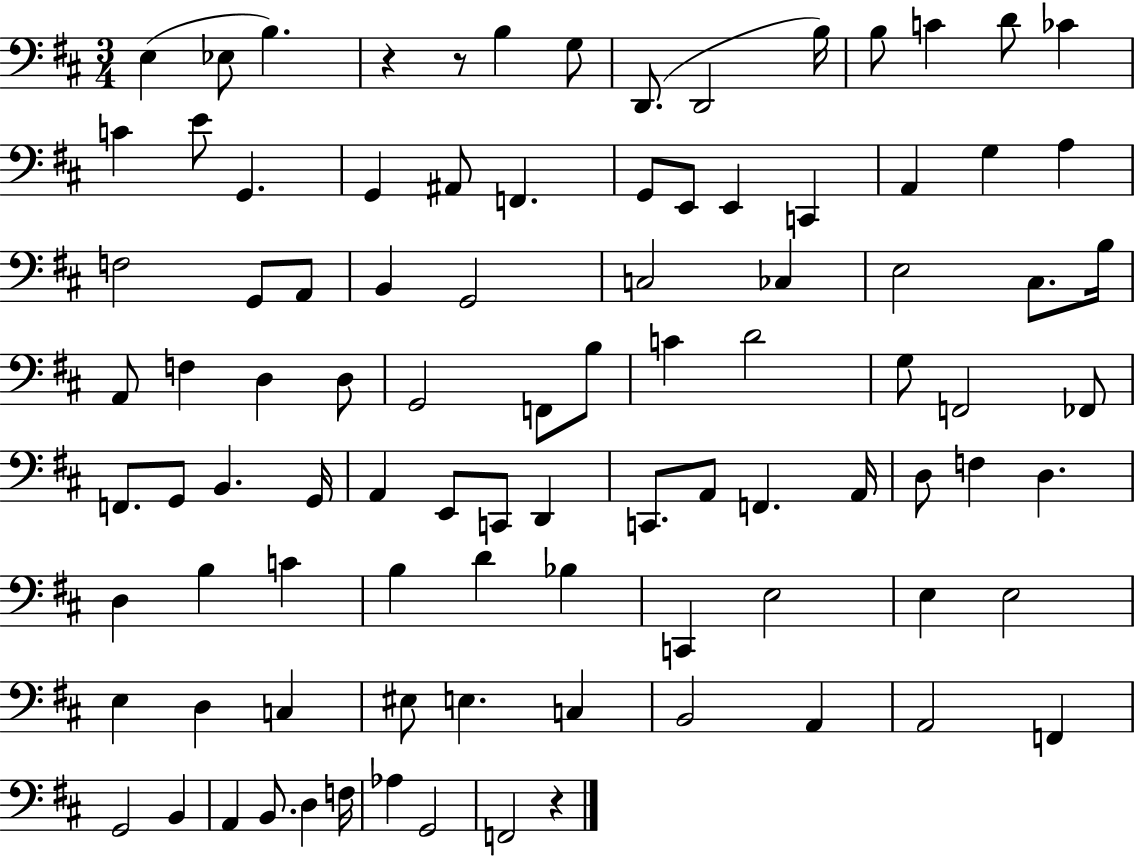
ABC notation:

X:1
T:
M:3/4
L:1/8
K:D clef=bass
(E,2 _E, B,3) | z2 z B,2 G, | (D,,3/2 D,,4 B,/2) | B, =C2 D _C2 |
=C2 E G,,3 | G,,2 ^A,, =F,,3 | G,, E,, E,,2 =C,,2 | A,,2 G,2 A,2 |
=F,4 G,, A,, | B,,2 G,,4 | =C,4 _C,2 | E,4 C,3/2 B,/2 |
A,, =F,2 D,2 D, | G,,4 =F,, B, | =C2 D4 | G, =F,,4 _F,, |
=F,,3/2 G,, B,,3 G,,/2 | A,,2 E,, =C,, D,,2 | =C,,3/2 A,, =F,,3 A,,/2 | D, =F,2 D,3 |
D,2 B,2 =C2 | B,2 D2 _B,2 | =C,,2 E,4 | E,2 E,4 |
E,2 D,2 =C,2 | ^E, =E,3 =C,2 | B,,4 A,,2 | A,,4 =F,,2 |
G,,4 B,,2 | A,,2 B,,3/2 D,2 =F,/2 | _A,2 G,,4 | =F,,4 z2 |]